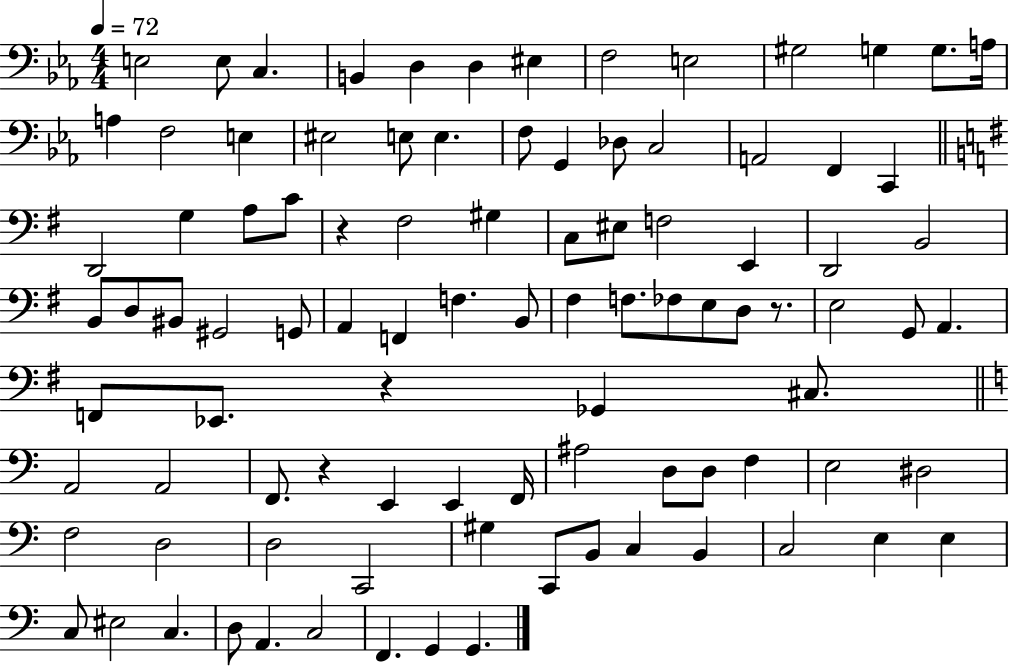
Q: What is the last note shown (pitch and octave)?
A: G2